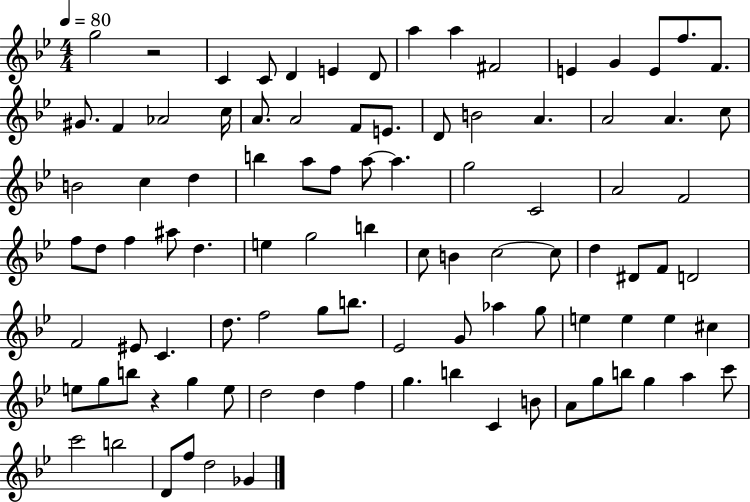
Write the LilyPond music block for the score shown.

{
  \clef treble
  \numericTimeSignature
  \time 4/4
  \key bes \major
  \tempo 4 = 80
  g''2 r2 | c'4 c'8 d'4 e'4 d'8 | a''4 a''4 fis'2 | e'4 g'4 e'8 f''8. f'8. | \break gis'8. f'4 aes'2 c''16 | a'8. a'2 f'8 e'8. | d'8 b'2 a'4. | a'2 a'4. c''8 | \break b'2 c''4 d''4 | b''4 a''8 f''8 a''8~ a''4. | g''2 c'2 | a'2 f'2 | \break f''8 d''8 f''4 ais''8 d''4. | e''4 g''2 b''4 | c''8 b'4 c''2~ c''8 | d''4 dis'8 f'8 d'2 | \break f'2 eis'8 c'4. | d''8. f''2 g''8 b''8. | ees'2 g'8 aes''4 g''8 | e''4 e''4 e''4 cis''4 | \break e''8 g''8 b''8 r4 g''4 e''8 | d''2 d''4 f''4 | g''4. b''4 c'4 b'8 | a'8 g''8 b''8 g''4 a''4 c'''8 | \break c'''2 b''2 | d'8 f''8 d''2 ges'4 | \bar "|."
}